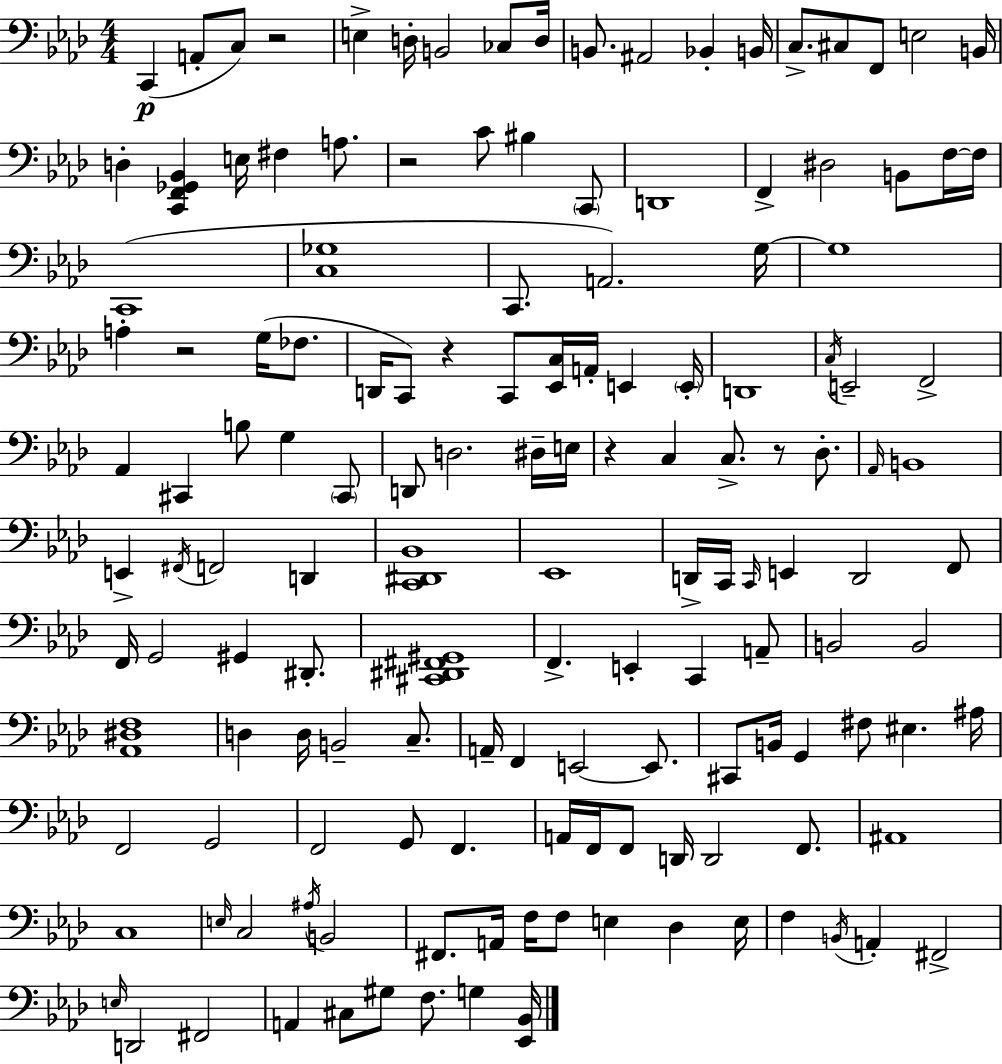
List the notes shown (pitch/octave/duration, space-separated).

C2/q A2/e C3/e R/h E3/q D3/s B2/h Cb3/e D3/s B2/e. A#2/h Bb2/q B2/s C3/e. C#3/e F2/e E3/h B2/s D3/q [C2,F2,Gb2,Bb2]/q E3/s F#3/q A3/e. R/h C4/e B#3/q C2/e D2/w F2/q D#3/h B2/e F3/s F3/s C2/w [C3,Gb3]/w C2/e. A2/h. G3/s G3/w A3/q R/h G3/s Fb3/e. D2/s C2/e R/q C2/e [Eb2,C3]/s A2/s E2/q E2/s D2/w {C3/s} E2/h F2/h Ab2/q C#2/q B3/e G3/q C#2/e D2/e D3/h. D#3/s E3/s R/q C3/q C3/e. R/e Db3/e. {Ab2/s} B2/w E2/q {F#2/s} F2/h D2/q [C2,D#2,Bb2]/w Eb2/w D2/s C2/s {C2/s} E2/q D2/h F2/e F2/s G2/h G#2/q D#2/e. [C#2,D#2,F#2,G#2]/w F2/q. E2/q C2/q A2/e B2/h B2/h [Ab2,D#3,F3]/w D3/q D3/s B2/h C3/e. A2/s F2/q E2/h E2/e. C#2/e B2/s G2/q F#3/e E#3/q. A#3/s F2/h G2/h F2/h G2/e F2/q. A2/s F2/s F2/e D2/s D2/h F2/e. A#2/w C3/w {E3/s} C3/h {A#3/s} B2/h F#2/e. A2/s F3/s F3/e E3/q Db3/q E3/s F3/q {B2/s} A2/q F#2/h {E3/s} D2/h F#2/h A2/q C#3/e G#3/e F3/e. G3/q [Eb2,Bb2]/s